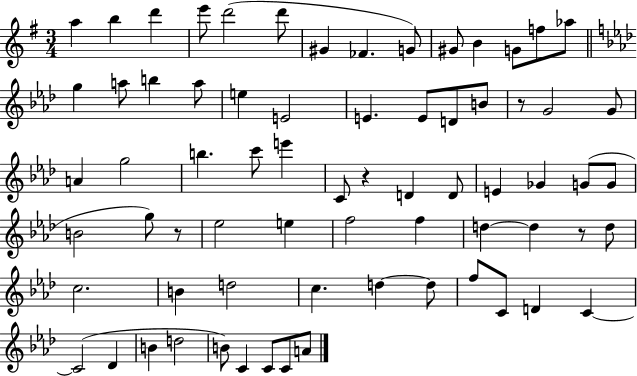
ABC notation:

X:1
T:
M:3/4
L:1/8
K:G
a2 b2 d'2 | e' (d'4 d' | ^G2 _F3 =G) | ^G B2 =G =f _a ||
K:Ab
g2 =a =b2 =a | =e2 =E4 | =E3 =E =D =B | z G4 G |
=A2 g4 | =b3 c' =e'2 | C z2 =D2 =D | =E2 _G2 (=G =G |
=B4 g) z | e4 =e2 | f4 f2 | =d2- =d2 z =d |
c6 | =B2 =d4 | c3 =d2- =d | f C =D2 C2- |
(C4 D2 | =B2 =d4 | =B) C2 C C =A |]